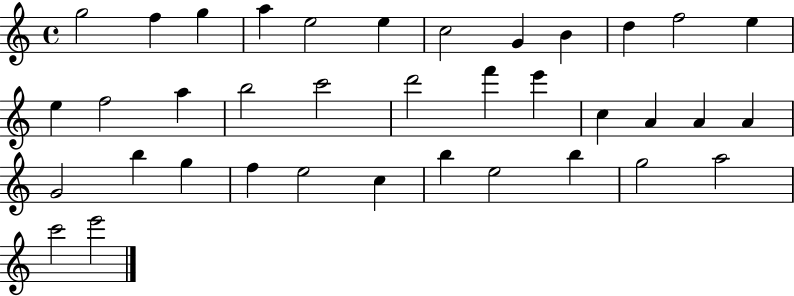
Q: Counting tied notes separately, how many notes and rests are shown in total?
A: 37